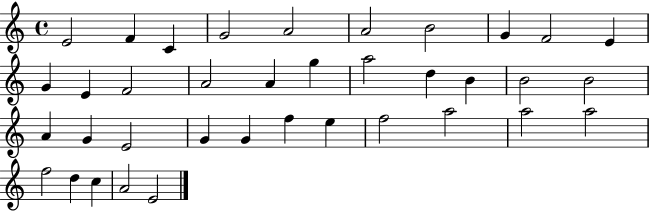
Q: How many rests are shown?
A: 0